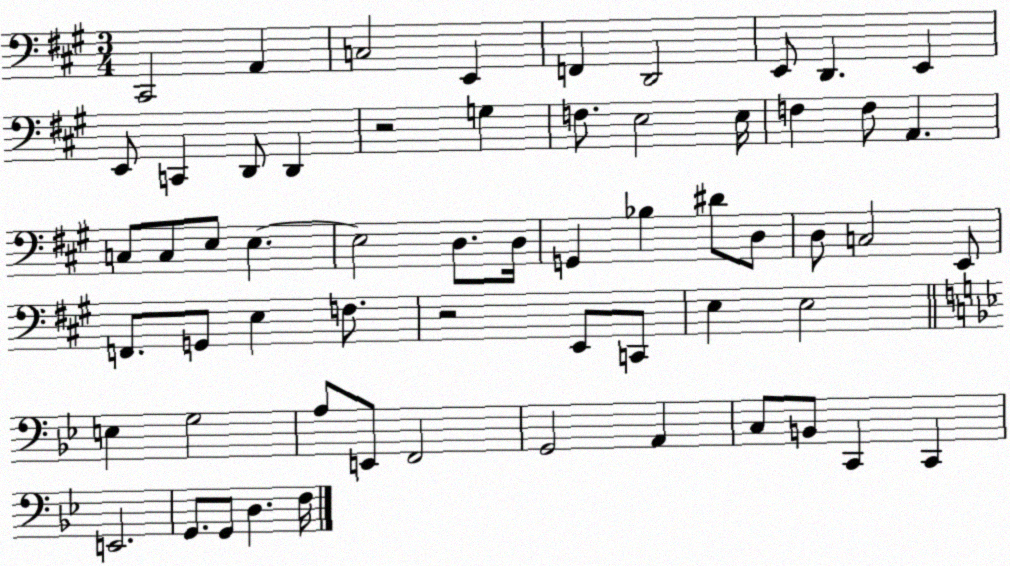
X:1
T:
M:3/4
L:1/8
K:A clef=bass
C,,4 A,,2 | =C,4 E,,2 | =F,,2 D,,4 | E,, D,,3 E,,2 |
E,, =C,,2 D,, D,,2 | z4 =G,2 | =F,3/2 E,4 E,/2 | =F,2 =F, A,,3 |
=C, =C, E, E,3- | E,4 D,3/2 D,/2 | =G,,2 _B,2 ^D =D, | D, =C,4 E,, |
=F,,3/2 =G,, E,2 =F,3/2 | z4 E,, =C,, | E,2 E,4 ||
K:Bb clef=bass
=E,2 G,4 | A, =E,, F,,4 | G,,4 A,,2 | C, =B,, C,,2 C,,2 |
=E,,6 | G,,3/2 G,, D,3 F,/2 |]